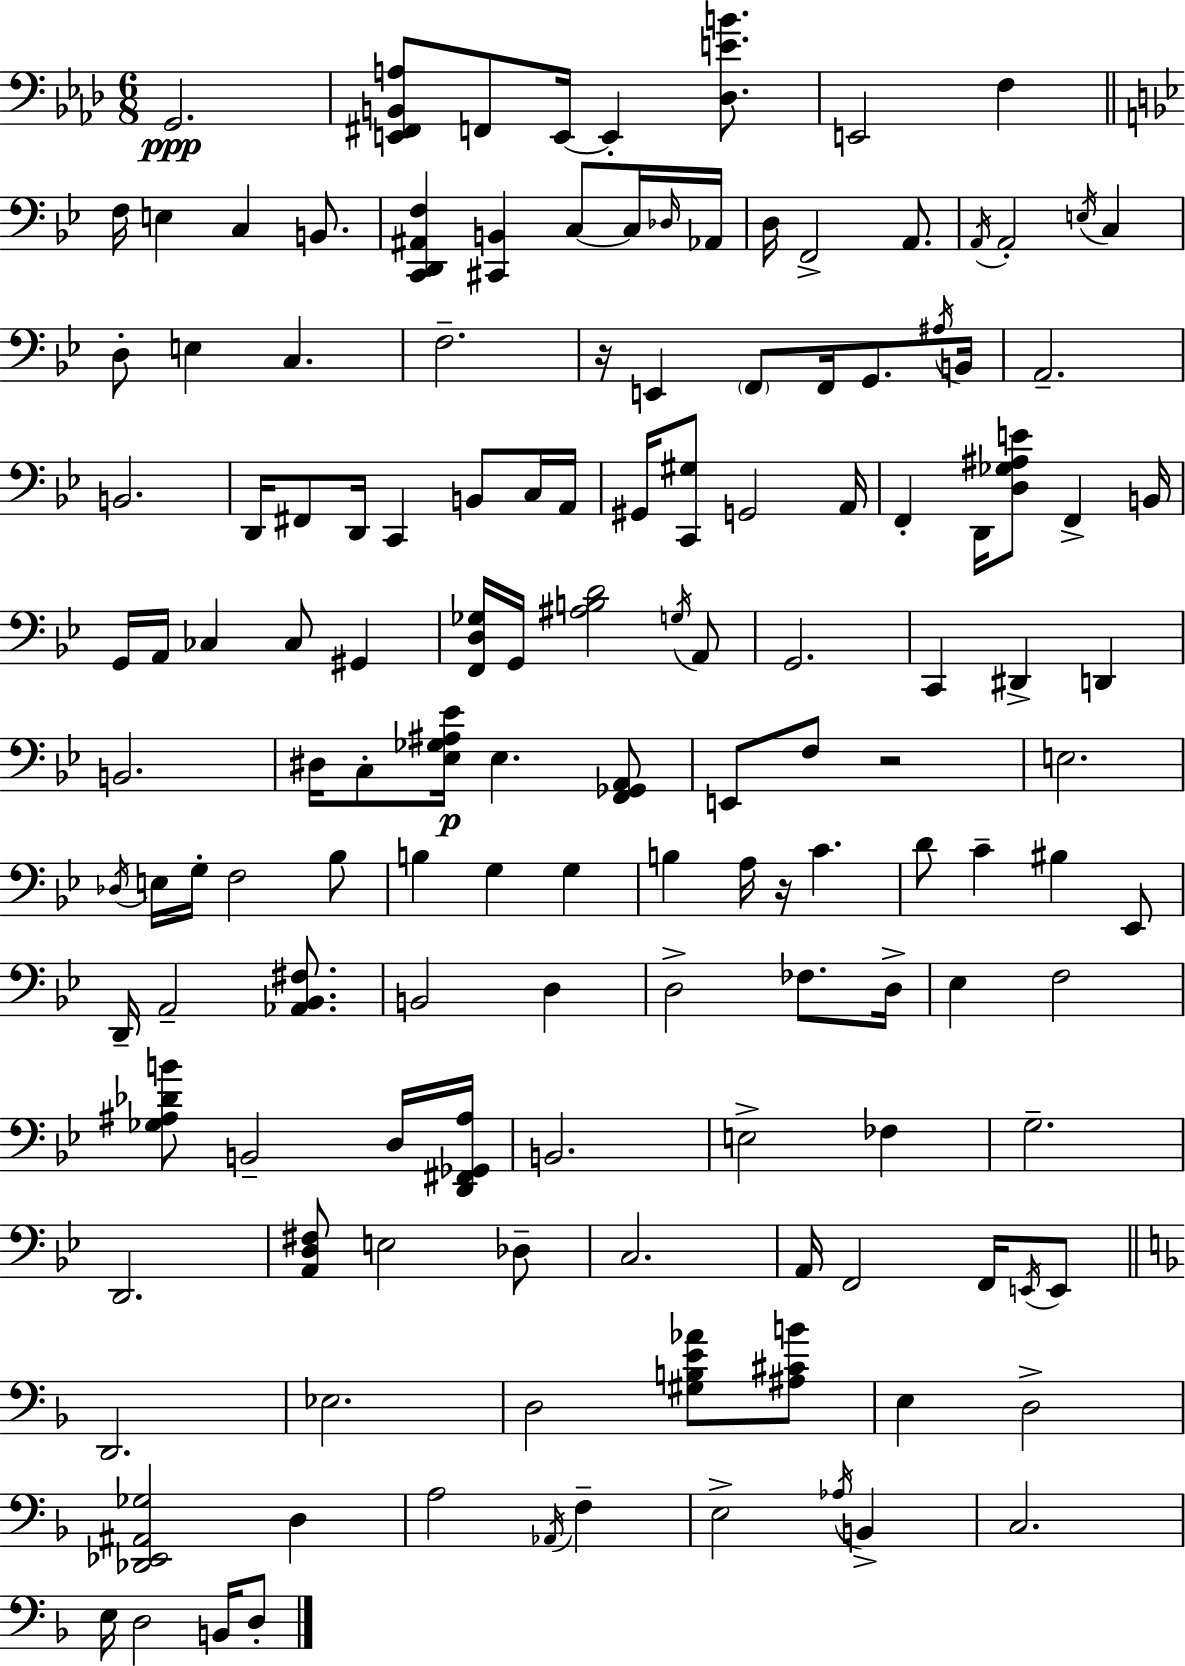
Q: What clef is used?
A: bass